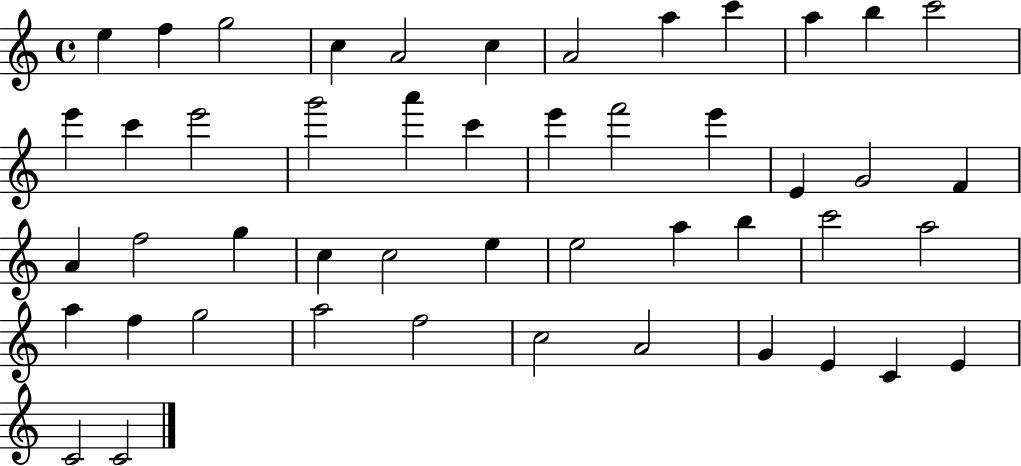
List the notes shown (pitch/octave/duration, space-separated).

E5/q F5/q G5/h C5/q A4/h C5/q A4/h A5/q C6/q A5/q B5/q C6/h E6/q C6/q E6/h G6/h A6/q C6/q E6/q F6/h E6/q E4/q G4/h F4/q A4/q F5/h G5/q C5/q C5/h E5/q E5/h A5/q B5/q C6/h A5/h A5/q F5/q G5/h A5/h F5/h C5/h A4/h G4/q E4/q C4/q E4/q C4/h C4/h